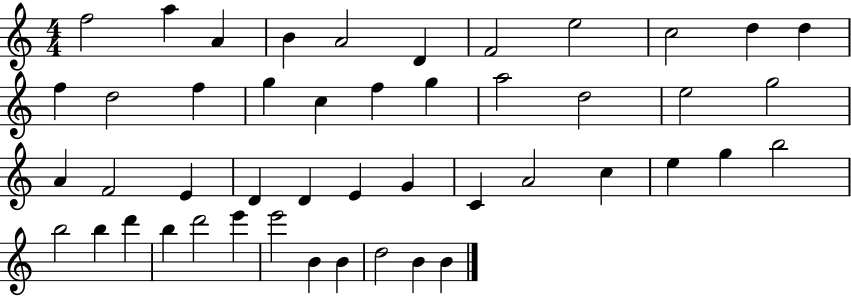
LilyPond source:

{
  \clef treble
  \numericTimeSignature
  \time 4/4
  \key c \major
  f''2 a''4 a'4 | b'4 a'2 d'4 | f'2 e''2 | c''2 d''4 d''4 | \break f''4 d''2 f''4 | g''4 c''4 f''4 g''4 | a''2 d''2 | e''2 g''2 | \break a'4 f'2 e'4 | d'4 d'4 e'4 g'4 | c'4 a'2 c''4 | e''4 g''4 b''2 | \break b''2 b''4 d'''4 | b''4 d'''2 e'''4 | e'''2 b'4 b'4 | d''2 b'4 b'4 | \break \bar "|."
}